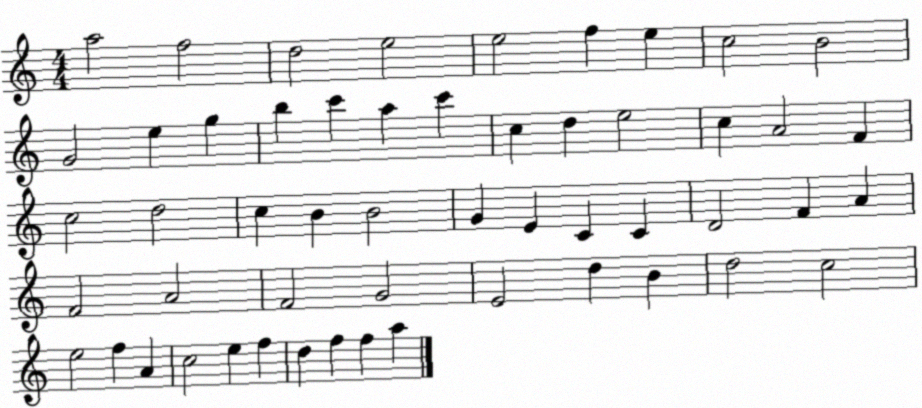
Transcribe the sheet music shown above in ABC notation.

X:1
T:
M:4/4
L:1/8
K:C
a4 f4 | d4 e4 | e4 f2 e2 | c4 B4 |
G4 e2 g2 | b2 c'2 a2 c'2 | c2 d2 e4 | c2 A4 F2 |
c4 d4 | c2 B2 B4 | G2 E2 C2 C2 | D4 F2 A2 |
F4 A4 | F4 G4 | E4 d2 B2 | d4 c4 |
e4 f2 A2 | c4 e2 f2 | d2 f2 f2 a2 |]